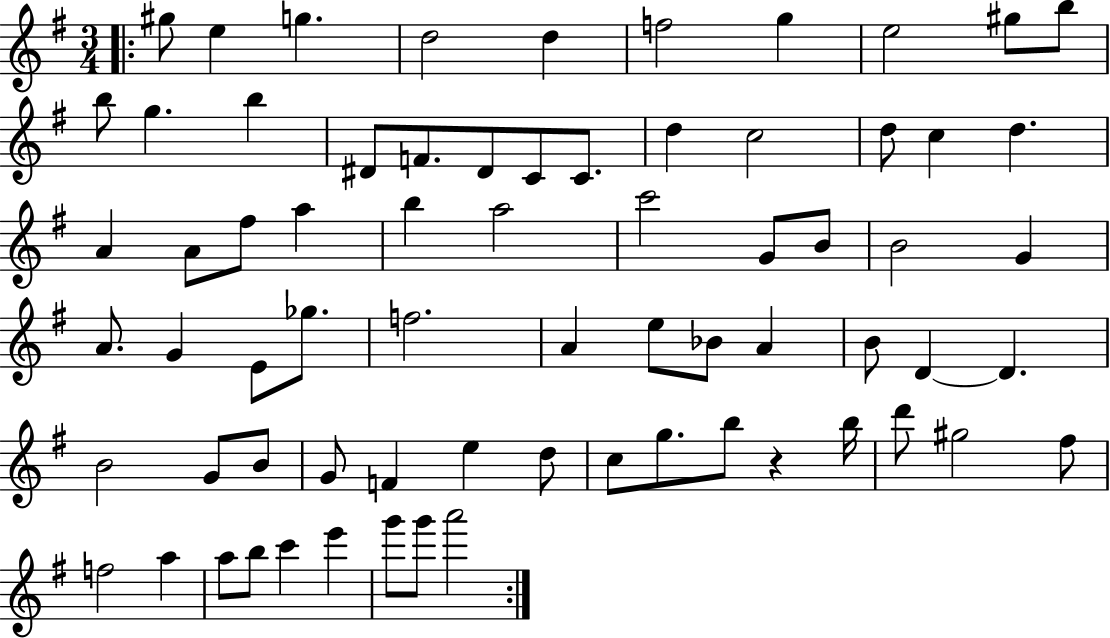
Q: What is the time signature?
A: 3/4